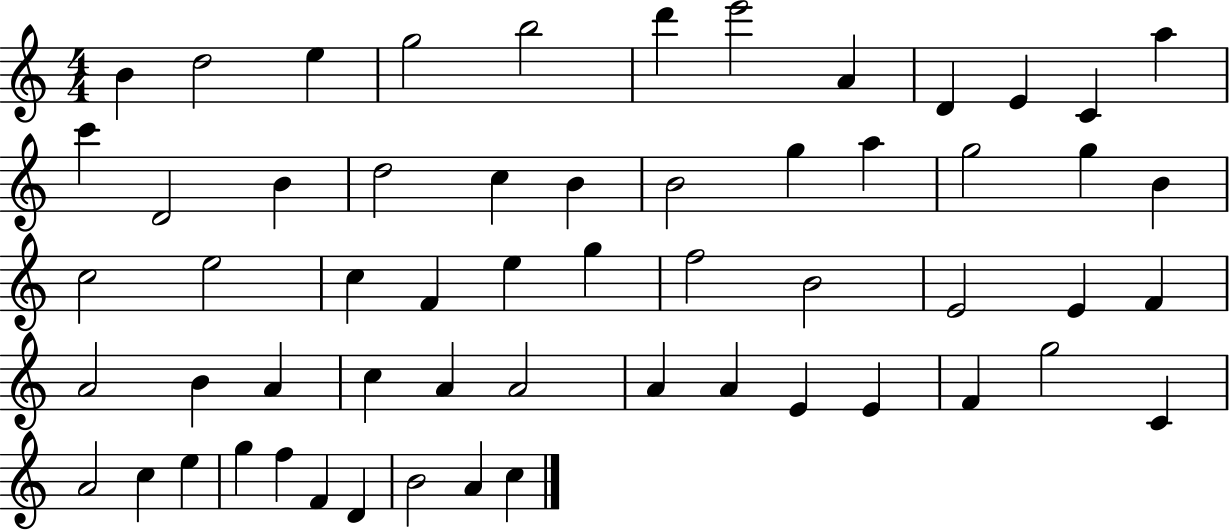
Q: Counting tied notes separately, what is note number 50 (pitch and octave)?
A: C5